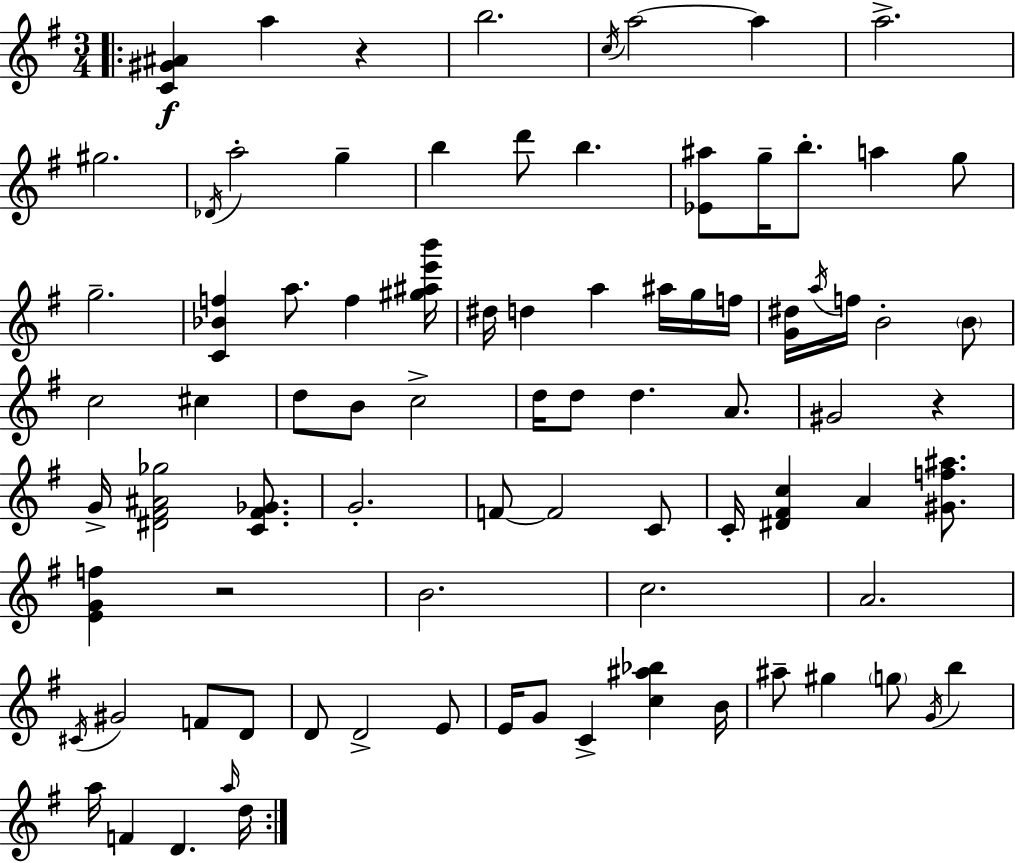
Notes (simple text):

[C4,G#4,A#4]/q A5/q R/q B5/h. {C5/s} A5/h A5/q A5/h. G#5/h. {Db4/s} A5/h G5/q B5/q D6/e B5/q. [Eb4,A#5]/e G5/s B5/e. A5/q G5/e G5/h. [C4,Bb4,F5]/q A5/e. F5/q [G#5,A#5,E6,B6]/s D#5/s D5/q A5/q A#5/s G5/s F5/s [G4,D#5]/s {A5/s} F5/s B4/h B4/e C5/h C#5/q D5/e B4/e C5/h D5/s D5/e D5/q. A4/e. G#4/h R/q G4/s [D#4,F#4,A#4,Gb5]/h [C4,F#4,Gb4]/e. G4/h. F4/e F4/h C4/e C4/s [D#4,F#4,C5]/q A4/q [G#4,F5,A#5]/e. [E4,G4,F5]/q R/h B4/h. C5/h. A4/h. {C#4/s} G#4/h F4/e D4/e D4/e D4/h E4/e E4/s G4/e C4/q [C5,A#5,Bb5]/q B4/s A#5/e G#5/q G5/e {G4/s} B5/q A5/s F4/q D4/q. {A5/s} D5/s